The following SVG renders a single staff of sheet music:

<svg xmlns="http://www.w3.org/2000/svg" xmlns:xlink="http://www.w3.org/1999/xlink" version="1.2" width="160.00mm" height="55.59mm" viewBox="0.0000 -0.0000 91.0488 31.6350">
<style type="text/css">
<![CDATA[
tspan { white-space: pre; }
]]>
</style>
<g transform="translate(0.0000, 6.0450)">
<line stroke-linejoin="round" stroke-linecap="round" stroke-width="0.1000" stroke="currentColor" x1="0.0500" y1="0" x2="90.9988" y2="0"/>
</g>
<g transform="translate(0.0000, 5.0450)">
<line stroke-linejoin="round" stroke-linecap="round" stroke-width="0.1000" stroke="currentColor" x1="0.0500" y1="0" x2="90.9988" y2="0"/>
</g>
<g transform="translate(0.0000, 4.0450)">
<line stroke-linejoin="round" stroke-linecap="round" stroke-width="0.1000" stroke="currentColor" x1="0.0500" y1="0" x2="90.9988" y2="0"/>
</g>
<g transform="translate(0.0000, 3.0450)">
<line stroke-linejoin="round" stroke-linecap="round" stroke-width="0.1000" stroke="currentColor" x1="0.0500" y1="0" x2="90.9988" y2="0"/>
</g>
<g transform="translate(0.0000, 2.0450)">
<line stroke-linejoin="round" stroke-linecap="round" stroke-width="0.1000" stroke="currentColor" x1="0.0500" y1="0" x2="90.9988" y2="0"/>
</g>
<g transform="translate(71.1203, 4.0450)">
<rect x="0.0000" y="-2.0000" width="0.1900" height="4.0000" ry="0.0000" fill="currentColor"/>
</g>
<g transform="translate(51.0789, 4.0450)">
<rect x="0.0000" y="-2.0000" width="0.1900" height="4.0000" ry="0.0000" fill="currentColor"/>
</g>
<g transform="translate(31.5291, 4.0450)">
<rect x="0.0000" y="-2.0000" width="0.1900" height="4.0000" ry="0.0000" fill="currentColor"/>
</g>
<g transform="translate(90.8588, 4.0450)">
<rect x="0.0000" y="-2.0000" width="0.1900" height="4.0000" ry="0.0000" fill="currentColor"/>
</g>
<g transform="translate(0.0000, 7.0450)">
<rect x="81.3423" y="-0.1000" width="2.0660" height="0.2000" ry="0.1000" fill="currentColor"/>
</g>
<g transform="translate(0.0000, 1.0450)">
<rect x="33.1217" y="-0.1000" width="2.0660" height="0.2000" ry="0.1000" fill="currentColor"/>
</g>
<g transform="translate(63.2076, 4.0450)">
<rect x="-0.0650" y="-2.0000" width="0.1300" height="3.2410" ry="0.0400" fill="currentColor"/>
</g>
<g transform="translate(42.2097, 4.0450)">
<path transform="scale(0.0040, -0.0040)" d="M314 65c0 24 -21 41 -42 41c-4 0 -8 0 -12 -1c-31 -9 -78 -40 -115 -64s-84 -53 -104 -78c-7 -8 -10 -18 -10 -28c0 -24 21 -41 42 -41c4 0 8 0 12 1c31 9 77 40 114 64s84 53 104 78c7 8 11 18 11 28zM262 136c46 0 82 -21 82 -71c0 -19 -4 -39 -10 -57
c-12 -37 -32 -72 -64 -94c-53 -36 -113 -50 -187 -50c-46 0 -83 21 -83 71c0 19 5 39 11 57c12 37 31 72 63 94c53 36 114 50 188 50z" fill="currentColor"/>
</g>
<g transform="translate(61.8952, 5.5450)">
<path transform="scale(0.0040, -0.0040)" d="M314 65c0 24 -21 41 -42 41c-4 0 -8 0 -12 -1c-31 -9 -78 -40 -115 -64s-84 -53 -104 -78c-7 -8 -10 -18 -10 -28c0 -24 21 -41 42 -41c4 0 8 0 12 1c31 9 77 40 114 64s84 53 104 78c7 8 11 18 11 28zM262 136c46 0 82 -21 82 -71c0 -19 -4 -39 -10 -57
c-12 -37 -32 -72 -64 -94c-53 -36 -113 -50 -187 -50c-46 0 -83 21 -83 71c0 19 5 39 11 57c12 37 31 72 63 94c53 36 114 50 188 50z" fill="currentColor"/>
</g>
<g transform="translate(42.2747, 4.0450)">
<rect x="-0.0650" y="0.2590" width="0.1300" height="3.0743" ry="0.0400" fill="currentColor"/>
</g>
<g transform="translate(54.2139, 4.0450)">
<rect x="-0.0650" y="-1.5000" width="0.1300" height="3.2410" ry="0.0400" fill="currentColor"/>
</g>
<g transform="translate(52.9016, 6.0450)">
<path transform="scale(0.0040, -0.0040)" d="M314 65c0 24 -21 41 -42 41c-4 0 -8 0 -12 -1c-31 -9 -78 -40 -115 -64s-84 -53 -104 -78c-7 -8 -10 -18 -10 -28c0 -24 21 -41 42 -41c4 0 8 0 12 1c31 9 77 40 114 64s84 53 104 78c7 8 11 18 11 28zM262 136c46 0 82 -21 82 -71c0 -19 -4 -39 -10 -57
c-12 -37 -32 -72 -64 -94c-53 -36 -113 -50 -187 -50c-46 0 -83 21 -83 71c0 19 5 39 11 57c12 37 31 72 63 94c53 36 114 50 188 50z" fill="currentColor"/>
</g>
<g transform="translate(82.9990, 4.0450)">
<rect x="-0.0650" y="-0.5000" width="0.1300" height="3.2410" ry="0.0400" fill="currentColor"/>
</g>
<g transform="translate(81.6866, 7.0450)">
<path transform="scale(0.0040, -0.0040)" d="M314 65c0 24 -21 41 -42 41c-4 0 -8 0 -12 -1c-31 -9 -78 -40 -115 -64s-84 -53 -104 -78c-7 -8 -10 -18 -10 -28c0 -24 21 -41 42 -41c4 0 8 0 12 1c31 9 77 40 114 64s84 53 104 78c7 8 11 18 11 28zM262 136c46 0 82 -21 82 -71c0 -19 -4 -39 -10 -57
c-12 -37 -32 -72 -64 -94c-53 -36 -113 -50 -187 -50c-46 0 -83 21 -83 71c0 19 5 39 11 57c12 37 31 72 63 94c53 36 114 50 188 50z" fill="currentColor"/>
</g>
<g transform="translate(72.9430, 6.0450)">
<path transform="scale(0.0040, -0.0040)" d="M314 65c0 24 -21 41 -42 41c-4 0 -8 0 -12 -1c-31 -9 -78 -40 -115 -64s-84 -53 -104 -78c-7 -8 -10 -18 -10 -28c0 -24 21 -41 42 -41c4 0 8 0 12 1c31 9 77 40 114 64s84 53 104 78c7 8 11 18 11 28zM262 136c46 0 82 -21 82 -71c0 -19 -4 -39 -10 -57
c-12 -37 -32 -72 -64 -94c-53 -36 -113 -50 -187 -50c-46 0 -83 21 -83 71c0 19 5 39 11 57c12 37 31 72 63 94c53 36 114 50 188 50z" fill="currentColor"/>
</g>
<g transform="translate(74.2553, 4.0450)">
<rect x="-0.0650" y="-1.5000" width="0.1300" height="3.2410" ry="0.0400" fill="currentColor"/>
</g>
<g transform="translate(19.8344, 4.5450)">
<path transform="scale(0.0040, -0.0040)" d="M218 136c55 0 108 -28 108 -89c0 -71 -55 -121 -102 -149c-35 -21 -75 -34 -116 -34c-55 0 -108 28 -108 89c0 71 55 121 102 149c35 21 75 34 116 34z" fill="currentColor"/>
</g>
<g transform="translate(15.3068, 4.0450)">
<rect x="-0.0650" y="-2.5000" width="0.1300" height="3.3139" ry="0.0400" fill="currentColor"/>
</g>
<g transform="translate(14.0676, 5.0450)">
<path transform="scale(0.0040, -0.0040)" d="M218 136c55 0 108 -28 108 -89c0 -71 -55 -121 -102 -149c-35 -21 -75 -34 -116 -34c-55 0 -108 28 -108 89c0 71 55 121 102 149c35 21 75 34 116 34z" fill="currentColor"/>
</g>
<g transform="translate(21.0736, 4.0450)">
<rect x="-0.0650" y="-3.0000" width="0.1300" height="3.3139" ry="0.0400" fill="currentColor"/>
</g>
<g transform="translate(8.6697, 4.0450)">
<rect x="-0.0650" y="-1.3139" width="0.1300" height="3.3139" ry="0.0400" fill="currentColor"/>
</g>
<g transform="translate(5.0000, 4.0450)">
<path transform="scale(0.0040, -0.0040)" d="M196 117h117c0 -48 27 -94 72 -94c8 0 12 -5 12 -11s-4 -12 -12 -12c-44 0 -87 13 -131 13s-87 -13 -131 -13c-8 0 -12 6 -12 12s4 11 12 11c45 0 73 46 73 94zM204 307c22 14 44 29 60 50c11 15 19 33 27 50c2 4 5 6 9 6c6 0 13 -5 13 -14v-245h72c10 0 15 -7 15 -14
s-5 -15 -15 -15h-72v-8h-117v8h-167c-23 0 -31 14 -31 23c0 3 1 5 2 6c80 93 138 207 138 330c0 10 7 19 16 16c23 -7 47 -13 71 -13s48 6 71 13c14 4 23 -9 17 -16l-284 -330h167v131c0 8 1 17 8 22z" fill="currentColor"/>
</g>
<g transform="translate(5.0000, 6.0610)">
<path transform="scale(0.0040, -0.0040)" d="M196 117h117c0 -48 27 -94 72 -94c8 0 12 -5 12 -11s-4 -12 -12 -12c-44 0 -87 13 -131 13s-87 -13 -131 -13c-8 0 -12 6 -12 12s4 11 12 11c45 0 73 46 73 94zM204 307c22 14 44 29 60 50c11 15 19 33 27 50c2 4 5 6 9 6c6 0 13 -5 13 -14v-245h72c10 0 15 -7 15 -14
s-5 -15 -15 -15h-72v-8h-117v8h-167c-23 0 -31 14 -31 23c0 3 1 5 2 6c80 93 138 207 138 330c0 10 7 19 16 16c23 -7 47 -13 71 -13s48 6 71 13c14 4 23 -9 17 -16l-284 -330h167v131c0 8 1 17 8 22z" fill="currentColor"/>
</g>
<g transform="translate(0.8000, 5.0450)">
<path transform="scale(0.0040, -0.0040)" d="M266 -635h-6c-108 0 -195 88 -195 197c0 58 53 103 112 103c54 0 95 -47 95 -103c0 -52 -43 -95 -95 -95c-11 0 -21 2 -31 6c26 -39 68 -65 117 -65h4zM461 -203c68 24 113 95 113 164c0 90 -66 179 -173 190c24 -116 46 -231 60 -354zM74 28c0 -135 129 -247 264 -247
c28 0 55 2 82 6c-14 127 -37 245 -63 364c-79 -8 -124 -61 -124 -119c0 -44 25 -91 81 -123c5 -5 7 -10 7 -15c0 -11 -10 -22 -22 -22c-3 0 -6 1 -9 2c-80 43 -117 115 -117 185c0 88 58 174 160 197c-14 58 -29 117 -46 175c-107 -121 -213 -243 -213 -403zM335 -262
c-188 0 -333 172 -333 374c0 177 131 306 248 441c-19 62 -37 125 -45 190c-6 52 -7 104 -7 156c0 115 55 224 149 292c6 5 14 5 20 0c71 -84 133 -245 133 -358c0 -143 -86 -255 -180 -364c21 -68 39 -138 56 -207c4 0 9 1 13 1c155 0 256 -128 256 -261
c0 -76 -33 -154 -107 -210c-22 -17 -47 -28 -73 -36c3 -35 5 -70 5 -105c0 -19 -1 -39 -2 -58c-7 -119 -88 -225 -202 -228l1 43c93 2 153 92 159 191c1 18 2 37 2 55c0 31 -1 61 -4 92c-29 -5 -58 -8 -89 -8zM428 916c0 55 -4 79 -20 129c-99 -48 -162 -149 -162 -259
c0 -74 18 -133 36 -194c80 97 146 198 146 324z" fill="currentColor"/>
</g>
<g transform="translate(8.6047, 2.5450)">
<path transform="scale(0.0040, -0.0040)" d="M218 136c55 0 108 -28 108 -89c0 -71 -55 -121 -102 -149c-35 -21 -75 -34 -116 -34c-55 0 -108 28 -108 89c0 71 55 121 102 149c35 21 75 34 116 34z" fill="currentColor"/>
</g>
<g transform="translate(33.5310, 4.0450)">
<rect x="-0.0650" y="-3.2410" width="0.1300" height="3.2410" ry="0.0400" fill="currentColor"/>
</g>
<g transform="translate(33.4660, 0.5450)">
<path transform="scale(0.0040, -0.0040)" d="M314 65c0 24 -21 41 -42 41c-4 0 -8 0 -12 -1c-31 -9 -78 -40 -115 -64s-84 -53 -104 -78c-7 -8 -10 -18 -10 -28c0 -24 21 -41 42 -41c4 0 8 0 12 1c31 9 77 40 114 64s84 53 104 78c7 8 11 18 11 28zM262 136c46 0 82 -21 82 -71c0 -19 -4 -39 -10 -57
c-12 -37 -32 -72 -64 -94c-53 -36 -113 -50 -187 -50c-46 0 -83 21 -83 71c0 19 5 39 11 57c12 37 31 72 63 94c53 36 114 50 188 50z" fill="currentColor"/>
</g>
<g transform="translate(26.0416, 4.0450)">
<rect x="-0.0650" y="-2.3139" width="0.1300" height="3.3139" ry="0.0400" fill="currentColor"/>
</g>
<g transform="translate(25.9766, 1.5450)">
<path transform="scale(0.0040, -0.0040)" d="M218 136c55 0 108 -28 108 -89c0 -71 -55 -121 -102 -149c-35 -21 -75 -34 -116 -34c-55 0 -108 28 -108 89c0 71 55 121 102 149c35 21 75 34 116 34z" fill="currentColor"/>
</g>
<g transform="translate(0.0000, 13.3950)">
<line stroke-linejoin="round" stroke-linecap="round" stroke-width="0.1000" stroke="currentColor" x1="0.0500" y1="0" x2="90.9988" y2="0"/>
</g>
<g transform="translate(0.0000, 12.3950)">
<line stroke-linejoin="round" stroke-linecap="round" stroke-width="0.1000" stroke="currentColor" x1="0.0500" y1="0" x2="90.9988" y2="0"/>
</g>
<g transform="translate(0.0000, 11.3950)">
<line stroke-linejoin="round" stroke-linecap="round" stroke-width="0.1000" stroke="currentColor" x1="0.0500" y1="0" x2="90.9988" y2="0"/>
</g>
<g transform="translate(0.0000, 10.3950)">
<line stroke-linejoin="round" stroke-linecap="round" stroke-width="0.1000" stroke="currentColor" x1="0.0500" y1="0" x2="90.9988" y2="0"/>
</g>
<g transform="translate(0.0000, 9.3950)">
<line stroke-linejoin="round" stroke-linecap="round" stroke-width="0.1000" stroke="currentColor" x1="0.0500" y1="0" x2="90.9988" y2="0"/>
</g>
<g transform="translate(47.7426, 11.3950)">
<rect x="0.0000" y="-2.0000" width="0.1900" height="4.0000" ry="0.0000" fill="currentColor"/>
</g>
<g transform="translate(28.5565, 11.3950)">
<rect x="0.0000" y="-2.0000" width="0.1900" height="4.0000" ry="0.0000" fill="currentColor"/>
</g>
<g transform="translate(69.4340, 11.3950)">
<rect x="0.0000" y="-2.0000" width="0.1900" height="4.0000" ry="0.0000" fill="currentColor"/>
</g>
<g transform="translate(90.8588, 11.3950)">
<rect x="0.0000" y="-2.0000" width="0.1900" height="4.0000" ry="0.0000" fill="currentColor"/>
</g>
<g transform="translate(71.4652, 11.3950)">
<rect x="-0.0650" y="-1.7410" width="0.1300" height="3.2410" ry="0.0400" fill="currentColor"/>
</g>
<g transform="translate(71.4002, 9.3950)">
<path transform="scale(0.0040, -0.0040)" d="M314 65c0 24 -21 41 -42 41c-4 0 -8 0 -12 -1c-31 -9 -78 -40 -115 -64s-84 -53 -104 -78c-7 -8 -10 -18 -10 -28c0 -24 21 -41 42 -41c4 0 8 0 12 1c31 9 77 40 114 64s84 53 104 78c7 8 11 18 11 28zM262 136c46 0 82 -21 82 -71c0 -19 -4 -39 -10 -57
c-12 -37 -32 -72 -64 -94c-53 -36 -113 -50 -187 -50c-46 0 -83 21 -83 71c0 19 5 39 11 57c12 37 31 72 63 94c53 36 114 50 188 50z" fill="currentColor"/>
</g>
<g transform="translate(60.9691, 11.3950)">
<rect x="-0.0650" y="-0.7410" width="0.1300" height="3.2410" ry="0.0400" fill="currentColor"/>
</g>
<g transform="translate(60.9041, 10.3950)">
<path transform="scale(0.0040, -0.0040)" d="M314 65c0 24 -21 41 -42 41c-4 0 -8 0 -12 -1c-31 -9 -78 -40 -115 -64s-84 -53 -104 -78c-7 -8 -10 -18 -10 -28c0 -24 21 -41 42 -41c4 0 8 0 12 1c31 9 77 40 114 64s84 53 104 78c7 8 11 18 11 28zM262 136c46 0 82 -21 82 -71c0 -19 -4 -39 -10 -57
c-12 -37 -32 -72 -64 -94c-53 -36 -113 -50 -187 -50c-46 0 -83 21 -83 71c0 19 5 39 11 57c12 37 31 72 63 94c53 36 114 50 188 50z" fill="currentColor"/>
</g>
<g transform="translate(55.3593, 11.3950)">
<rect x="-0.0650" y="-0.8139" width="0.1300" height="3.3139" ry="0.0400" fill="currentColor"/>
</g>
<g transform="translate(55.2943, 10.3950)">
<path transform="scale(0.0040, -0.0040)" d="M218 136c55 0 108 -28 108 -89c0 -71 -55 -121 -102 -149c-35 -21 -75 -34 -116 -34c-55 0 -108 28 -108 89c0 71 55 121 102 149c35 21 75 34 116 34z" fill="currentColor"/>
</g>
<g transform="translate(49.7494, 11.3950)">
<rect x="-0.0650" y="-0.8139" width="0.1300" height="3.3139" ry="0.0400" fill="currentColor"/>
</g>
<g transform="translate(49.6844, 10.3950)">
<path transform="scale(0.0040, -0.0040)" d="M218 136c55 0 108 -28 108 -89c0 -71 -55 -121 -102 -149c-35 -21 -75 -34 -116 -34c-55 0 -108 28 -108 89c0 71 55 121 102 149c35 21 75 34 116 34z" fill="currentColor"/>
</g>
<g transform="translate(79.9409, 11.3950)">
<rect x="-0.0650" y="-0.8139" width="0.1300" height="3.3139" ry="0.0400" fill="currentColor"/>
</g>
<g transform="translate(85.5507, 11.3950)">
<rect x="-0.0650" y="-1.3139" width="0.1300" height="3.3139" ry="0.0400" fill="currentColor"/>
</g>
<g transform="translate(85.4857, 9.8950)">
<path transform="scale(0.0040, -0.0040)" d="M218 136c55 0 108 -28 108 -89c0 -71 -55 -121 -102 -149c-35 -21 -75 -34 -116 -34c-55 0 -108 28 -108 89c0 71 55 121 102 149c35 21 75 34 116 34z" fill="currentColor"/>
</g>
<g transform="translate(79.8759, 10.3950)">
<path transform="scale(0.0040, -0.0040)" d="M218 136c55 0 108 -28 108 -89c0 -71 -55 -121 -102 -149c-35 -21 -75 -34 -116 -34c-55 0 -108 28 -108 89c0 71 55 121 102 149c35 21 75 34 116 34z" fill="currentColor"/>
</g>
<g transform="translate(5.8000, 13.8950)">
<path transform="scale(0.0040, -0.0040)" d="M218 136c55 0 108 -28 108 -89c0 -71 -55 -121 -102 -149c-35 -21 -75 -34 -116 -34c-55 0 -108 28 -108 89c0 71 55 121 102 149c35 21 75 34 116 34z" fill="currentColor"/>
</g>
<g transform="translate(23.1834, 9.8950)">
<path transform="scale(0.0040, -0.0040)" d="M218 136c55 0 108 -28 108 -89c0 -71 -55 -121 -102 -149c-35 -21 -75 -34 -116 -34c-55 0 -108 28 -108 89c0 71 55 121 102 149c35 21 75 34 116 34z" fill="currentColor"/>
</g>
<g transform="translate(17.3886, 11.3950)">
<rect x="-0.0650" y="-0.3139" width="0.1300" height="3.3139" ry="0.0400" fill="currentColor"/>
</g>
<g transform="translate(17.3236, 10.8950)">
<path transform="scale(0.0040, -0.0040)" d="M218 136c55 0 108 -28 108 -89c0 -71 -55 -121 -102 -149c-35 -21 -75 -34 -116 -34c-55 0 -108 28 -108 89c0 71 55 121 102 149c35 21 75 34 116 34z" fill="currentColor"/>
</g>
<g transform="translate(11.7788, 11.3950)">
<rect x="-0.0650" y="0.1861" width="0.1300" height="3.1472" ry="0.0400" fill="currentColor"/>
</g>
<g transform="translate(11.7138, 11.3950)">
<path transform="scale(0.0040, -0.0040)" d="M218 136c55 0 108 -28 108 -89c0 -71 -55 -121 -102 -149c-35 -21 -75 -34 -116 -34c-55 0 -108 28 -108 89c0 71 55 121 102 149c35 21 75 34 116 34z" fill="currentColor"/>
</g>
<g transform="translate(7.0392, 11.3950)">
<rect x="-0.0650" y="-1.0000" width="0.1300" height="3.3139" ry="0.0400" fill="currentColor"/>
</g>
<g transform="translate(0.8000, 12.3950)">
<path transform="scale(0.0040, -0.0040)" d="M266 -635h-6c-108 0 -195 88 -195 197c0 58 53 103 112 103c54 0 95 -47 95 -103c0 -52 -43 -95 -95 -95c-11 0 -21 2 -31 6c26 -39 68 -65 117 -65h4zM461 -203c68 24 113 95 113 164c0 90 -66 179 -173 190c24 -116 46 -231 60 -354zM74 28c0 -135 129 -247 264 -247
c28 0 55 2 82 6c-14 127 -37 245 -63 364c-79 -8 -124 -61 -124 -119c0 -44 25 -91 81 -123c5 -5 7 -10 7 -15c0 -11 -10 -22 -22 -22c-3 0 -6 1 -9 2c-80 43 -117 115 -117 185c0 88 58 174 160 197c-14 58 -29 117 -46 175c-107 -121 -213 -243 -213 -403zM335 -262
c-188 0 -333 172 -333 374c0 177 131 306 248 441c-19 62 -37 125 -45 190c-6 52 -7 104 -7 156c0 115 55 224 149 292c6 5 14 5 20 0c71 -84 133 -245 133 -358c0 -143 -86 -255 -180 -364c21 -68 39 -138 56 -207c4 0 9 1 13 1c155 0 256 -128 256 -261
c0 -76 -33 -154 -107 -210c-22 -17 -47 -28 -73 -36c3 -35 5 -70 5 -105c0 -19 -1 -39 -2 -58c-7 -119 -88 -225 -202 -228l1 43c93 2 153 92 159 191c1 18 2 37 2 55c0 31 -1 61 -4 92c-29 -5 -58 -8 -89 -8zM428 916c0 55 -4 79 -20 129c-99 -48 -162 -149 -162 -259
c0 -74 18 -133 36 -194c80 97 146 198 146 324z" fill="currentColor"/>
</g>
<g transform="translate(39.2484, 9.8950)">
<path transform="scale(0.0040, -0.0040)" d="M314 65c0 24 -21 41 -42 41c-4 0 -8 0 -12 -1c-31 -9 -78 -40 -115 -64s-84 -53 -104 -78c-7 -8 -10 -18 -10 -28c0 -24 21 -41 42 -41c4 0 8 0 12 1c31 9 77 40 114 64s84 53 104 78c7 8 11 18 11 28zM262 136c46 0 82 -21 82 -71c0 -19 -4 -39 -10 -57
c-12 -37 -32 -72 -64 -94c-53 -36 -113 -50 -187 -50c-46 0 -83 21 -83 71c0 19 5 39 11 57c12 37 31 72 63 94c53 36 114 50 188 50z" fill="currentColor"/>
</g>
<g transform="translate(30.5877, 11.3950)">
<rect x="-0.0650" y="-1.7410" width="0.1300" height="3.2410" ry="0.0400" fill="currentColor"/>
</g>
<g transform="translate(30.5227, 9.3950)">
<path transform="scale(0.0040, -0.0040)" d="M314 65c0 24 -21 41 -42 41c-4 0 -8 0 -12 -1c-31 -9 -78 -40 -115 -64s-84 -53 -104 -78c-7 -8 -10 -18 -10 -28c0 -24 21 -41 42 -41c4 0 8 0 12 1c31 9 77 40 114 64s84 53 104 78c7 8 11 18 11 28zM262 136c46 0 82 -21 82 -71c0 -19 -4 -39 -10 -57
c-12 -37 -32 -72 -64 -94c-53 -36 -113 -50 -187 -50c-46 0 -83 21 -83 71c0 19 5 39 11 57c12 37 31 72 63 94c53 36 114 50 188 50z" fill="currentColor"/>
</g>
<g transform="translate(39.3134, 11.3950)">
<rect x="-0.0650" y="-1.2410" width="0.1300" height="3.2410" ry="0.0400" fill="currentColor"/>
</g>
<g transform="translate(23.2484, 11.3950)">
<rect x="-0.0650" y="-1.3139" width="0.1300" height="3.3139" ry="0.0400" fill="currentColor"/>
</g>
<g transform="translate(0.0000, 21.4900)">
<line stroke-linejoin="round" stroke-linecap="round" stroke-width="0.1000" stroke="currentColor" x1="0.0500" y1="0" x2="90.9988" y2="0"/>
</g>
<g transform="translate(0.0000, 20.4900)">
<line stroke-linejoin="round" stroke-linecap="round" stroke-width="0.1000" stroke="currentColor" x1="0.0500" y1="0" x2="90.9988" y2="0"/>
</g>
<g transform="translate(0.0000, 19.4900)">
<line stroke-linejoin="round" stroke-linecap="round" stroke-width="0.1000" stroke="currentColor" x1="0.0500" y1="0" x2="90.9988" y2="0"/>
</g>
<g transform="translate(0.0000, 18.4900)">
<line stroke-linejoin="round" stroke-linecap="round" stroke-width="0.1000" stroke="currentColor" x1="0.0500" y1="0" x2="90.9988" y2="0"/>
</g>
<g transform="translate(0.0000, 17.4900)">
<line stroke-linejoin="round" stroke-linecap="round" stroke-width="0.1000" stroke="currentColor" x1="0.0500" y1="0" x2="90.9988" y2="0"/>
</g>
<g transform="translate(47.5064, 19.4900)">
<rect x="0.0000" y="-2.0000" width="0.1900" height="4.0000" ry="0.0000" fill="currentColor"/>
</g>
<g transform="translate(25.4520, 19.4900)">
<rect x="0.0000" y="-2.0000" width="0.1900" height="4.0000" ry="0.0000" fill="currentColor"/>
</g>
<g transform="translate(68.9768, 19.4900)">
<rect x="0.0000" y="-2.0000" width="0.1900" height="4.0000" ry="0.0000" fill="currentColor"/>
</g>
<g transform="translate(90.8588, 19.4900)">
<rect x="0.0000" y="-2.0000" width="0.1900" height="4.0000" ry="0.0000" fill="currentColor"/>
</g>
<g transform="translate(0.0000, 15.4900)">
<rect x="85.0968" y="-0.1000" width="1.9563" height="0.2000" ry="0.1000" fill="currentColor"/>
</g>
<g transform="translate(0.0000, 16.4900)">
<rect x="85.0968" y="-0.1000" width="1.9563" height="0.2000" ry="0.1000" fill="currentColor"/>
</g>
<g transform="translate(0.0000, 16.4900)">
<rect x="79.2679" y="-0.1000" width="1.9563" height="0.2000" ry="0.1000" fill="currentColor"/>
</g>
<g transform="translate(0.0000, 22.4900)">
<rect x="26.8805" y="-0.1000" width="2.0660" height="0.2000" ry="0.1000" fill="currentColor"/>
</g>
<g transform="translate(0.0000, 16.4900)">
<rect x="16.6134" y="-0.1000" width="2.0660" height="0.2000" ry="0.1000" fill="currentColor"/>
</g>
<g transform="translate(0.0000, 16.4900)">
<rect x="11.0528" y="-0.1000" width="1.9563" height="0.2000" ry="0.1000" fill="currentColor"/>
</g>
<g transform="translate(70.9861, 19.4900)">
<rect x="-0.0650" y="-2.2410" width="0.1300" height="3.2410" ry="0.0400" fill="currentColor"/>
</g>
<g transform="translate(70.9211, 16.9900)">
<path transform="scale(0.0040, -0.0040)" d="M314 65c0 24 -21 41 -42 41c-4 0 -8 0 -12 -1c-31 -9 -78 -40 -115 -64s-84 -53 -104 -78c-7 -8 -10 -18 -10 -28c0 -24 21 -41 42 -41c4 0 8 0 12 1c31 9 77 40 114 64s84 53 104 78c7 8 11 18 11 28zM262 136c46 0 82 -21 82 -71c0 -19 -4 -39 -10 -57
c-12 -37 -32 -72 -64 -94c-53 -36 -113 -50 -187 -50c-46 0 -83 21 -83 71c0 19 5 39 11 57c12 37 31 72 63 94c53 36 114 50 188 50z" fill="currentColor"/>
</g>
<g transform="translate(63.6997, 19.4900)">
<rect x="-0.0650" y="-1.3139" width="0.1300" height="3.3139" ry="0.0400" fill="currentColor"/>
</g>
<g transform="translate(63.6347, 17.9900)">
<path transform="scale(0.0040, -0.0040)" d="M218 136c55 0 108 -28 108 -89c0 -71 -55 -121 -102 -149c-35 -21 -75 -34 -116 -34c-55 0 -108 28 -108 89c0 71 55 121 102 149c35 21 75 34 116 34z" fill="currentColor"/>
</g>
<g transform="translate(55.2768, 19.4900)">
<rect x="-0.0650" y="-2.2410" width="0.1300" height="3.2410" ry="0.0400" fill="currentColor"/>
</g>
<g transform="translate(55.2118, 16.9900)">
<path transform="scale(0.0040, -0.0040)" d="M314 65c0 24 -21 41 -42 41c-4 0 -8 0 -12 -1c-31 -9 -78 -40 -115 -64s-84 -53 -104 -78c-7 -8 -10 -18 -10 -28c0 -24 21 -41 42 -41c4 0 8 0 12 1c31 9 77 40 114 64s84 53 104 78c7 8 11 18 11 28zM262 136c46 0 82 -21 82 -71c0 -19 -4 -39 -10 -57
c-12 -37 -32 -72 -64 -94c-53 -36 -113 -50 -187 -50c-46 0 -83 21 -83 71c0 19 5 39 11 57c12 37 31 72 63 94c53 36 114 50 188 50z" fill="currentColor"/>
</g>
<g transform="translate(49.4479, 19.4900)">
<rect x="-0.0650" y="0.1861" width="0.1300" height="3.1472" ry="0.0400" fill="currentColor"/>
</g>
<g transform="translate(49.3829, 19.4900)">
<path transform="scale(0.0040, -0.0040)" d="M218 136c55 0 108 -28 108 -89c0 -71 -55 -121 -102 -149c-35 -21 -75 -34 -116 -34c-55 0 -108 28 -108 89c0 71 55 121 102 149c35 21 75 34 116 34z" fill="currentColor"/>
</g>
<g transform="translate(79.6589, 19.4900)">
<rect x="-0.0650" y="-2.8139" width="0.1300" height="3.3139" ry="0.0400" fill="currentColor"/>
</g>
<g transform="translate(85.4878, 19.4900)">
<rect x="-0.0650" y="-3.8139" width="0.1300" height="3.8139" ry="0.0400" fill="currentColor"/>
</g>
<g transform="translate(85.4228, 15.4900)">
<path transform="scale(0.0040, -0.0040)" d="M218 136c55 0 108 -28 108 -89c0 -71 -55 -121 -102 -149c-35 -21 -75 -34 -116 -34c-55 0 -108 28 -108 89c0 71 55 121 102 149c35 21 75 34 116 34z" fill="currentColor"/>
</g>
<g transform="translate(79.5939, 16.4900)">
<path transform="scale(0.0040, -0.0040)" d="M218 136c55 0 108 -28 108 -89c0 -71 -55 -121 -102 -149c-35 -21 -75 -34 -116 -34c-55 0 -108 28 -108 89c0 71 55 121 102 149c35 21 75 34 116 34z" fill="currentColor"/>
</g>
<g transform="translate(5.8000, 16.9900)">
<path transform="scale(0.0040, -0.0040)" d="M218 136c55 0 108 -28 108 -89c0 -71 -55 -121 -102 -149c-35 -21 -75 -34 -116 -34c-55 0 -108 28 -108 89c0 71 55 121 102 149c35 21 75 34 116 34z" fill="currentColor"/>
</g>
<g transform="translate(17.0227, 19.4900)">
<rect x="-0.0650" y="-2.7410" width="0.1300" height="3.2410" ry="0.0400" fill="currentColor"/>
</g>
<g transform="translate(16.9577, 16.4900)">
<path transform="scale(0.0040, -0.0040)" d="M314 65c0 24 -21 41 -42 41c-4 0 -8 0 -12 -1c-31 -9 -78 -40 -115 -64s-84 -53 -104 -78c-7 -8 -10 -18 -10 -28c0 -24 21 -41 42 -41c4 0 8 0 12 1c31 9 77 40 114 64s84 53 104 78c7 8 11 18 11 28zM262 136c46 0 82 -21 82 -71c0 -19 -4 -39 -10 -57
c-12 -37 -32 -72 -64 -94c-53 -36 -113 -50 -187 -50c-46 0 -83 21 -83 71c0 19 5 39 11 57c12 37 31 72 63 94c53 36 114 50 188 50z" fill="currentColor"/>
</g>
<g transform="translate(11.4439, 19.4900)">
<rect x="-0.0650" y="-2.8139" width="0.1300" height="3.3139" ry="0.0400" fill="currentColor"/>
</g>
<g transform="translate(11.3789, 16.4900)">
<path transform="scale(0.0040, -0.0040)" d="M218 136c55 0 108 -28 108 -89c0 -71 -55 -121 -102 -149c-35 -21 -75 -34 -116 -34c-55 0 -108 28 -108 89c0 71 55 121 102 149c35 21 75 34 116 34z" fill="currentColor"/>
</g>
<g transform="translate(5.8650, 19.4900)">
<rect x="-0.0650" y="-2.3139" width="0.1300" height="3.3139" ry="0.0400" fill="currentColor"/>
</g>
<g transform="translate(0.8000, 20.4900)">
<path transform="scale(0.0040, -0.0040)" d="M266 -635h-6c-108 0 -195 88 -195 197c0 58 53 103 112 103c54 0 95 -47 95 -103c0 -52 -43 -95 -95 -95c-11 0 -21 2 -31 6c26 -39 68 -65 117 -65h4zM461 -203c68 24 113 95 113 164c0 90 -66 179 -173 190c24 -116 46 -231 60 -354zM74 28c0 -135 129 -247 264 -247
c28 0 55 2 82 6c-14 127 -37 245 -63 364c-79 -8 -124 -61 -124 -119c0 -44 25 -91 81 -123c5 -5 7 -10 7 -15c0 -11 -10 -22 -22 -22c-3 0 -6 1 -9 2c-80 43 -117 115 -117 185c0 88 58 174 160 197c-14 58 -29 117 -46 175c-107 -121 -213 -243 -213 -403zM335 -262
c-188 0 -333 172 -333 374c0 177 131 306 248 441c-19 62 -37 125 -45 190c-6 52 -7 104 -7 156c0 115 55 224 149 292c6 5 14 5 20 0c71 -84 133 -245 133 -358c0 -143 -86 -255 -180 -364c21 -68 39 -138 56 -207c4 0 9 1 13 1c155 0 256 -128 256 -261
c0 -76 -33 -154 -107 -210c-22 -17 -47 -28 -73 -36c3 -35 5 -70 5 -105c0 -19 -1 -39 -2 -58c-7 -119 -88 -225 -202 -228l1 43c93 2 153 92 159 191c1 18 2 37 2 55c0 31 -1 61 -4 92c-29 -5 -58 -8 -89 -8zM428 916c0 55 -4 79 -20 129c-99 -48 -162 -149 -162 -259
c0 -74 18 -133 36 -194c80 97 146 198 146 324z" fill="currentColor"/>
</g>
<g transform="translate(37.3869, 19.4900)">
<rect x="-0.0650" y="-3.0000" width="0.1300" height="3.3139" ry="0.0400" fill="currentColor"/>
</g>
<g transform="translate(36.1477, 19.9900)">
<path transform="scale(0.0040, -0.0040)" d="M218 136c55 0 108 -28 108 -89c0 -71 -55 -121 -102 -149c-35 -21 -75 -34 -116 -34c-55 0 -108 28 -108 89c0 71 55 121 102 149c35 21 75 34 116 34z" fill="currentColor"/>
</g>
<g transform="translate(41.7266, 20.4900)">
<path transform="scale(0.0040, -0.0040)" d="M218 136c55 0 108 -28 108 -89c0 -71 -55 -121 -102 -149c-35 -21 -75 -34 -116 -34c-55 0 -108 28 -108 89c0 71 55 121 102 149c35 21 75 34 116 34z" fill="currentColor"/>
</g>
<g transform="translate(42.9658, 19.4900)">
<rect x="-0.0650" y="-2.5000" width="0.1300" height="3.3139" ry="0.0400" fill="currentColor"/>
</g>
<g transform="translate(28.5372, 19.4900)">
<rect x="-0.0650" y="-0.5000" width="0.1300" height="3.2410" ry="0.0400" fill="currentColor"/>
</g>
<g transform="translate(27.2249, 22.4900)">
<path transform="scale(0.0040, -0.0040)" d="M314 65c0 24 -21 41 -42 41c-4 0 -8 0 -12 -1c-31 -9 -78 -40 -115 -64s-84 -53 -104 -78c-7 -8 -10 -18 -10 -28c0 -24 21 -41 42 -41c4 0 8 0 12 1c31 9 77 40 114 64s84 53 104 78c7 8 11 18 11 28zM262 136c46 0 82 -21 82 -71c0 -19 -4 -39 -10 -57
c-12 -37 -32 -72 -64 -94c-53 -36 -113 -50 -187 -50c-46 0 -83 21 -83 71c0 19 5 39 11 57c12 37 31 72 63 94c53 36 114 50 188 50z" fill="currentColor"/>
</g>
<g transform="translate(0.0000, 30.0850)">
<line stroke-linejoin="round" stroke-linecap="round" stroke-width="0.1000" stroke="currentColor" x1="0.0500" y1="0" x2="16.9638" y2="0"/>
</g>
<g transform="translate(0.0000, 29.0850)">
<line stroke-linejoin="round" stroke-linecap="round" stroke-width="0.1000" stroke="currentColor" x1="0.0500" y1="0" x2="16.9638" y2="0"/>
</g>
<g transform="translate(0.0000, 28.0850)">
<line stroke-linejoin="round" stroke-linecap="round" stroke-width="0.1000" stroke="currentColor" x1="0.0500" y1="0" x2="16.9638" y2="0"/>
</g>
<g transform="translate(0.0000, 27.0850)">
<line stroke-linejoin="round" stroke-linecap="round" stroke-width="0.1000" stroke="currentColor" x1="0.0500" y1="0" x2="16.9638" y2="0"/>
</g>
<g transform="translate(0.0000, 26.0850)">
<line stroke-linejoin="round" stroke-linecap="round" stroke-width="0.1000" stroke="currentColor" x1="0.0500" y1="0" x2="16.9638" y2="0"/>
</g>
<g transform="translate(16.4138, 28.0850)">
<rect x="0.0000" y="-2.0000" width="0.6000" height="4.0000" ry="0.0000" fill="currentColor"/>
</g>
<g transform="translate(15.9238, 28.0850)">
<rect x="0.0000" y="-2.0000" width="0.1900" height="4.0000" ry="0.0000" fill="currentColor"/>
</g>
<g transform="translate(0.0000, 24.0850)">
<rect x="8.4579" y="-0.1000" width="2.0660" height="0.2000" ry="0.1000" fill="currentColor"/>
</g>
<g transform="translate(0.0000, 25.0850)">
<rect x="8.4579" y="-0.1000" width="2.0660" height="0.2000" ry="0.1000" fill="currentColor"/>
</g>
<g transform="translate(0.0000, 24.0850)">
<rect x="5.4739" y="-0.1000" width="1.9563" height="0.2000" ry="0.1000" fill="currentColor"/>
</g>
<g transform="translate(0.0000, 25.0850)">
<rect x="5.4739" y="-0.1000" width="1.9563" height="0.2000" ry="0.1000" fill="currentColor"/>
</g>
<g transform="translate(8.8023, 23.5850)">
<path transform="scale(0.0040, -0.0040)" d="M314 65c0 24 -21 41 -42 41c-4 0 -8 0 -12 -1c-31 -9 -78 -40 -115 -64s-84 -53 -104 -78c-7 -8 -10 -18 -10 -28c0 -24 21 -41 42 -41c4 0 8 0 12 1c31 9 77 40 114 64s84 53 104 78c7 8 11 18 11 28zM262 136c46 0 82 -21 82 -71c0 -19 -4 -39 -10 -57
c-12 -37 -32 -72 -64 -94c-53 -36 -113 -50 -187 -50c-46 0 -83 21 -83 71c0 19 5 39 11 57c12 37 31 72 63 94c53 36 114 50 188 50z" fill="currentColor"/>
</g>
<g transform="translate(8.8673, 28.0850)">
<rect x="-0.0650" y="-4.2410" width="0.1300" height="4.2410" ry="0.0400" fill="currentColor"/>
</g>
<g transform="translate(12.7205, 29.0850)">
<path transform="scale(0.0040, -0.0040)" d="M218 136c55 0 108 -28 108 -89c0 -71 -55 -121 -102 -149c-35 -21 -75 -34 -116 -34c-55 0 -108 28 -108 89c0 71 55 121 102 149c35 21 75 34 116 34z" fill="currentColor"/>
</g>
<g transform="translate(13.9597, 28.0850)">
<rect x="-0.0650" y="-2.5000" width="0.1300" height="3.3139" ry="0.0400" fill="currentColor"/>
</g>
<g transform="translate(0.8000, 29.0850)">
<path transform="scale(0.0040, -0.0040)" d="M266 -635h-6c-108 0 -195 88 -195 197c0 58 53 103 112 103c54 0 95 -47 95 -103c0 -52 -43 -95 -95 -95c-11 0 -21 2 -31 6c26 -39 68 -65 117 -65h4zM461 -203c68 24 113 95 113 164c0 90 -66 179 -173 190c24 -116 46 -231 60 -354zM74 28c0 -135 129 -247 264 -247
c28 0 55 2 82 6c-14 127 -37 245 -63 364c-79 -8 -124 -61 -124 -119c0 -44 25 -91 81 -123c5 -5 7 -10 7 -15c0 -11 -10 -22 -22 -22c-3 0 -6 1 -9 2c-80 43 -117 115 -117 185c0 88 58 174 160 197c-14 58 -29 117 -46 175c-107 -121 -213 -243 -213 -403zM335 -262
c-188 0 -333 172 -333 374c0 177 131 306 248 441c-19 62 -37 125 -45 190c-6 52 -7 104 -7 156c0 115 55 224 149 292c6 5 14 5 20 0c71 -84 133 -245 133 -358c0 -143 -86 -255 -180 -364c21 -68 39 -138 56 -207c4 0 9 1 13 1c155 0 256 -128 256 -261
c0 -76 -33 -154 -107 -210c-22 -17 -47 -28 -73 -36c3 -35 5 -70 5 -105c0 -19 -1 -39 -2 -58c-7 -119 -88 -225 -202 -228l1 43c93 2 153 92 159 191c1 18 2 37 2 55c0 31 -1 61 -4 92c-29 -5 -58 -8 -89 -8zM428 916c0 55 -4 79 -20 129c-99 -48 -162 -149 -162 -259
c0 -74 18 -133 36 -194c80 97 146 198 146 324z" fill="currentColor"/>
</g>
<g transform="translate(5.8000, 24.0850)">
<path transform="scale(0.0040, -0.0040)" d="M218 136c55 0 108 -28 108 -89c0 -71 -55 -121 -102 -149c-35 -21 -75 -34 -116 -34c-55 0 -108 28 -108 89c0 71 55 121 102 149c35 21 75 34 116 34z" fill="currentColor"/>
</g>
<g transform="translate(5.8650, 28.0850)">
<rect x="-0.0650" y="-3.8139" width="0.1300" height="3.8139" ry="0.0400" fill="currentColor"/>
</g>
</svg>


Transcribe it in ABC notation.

X:1
T:
M:4/4
L:1/8
K:C
e2 G2 A2 g2 | b4 B4 | E4 F4 | E4 C4 |
D2 B2 c2 e2 | f4 e4 | d2 d2 d4 | f4 d2 e2 |
g2 a2 a4 | C4 A2 G2 | B2 g4 e2 | g4 a2 c'2 |
c'2 d'4 G2 |]